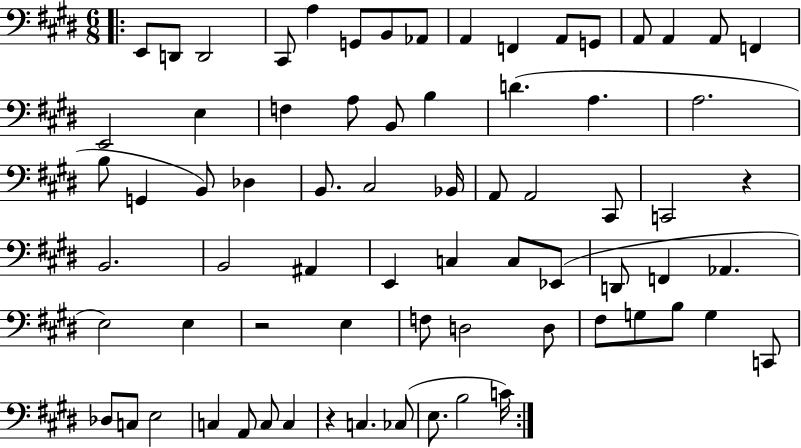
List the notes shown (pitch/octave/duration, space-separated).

E2/e D2/e D2/h C#2/e A3/q G2/e B2/e Ab2/e A2/q F2/q A2/e G2/e A2/e A2/q A2/e F2/q E2/h E3/q F3/q A3/e B2/e B3/q D4/q. A3/q. A3/h. B3/e G2/q B2/e Db3/q B2/e. C#3/h Bb2/s A2/e A2/h C#2/e C2/h R/q B2/h. B2/h A#2/q E2/q C3/q C3/e Eb2/e D2/e F2/q Ab2/q. E3/h E3/q R/h E3/q F3/e D3/h D3/e F#3/e G3/e B3/e G3/q C2/e Db3/e C3/e E3/h C3/q A2/e C3/e C3/q R/q C3/q. Cb3/e E3/e. B3/h C4/s